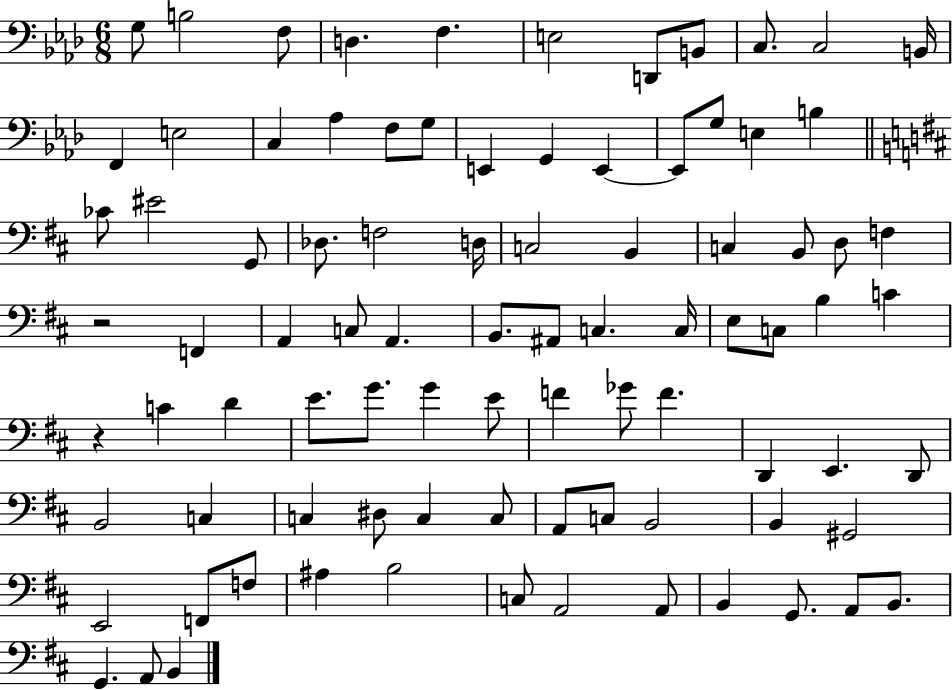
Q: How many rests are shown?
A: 2